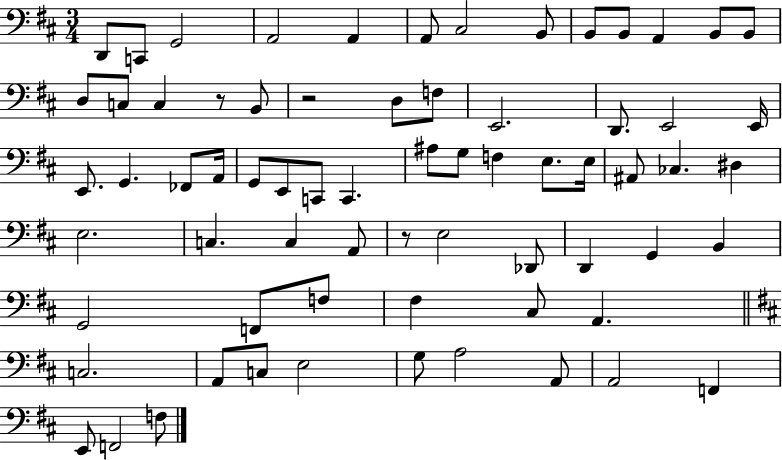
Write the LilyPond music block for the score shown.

{
  \clef bass
  \numericTimeSignature
  \time 3/4
  \key d \major
  d,8 c,8 g,2 | a,2 a,4 | a,8 cis2 b,8 | b,8 b,8 a,4 b,8 b,8 | \break d8 c8 c4 r8 b,8 | r2 d8 f8 | e,2. | d,8. e,2 e,16 | \break e,8. g,4. fes,8 a,16 | g,8 e,8 c,8 c,4. | ais8 g8 f4 e8. e16 | ais,8 ces4. dis4 | \break e2. | c4. c4 a,8 | r8 e2 des,8 | d,4 g,4 b,4 | \break g,2 f,8 f8 | fis4 cis8 a,4. | \bar "||" \break \key d \major c2. | a,8 c8 e2 | g8 a2 a,8 | a,2 f,4 | \break e,8 f,2 f8 | \bar "|."
}